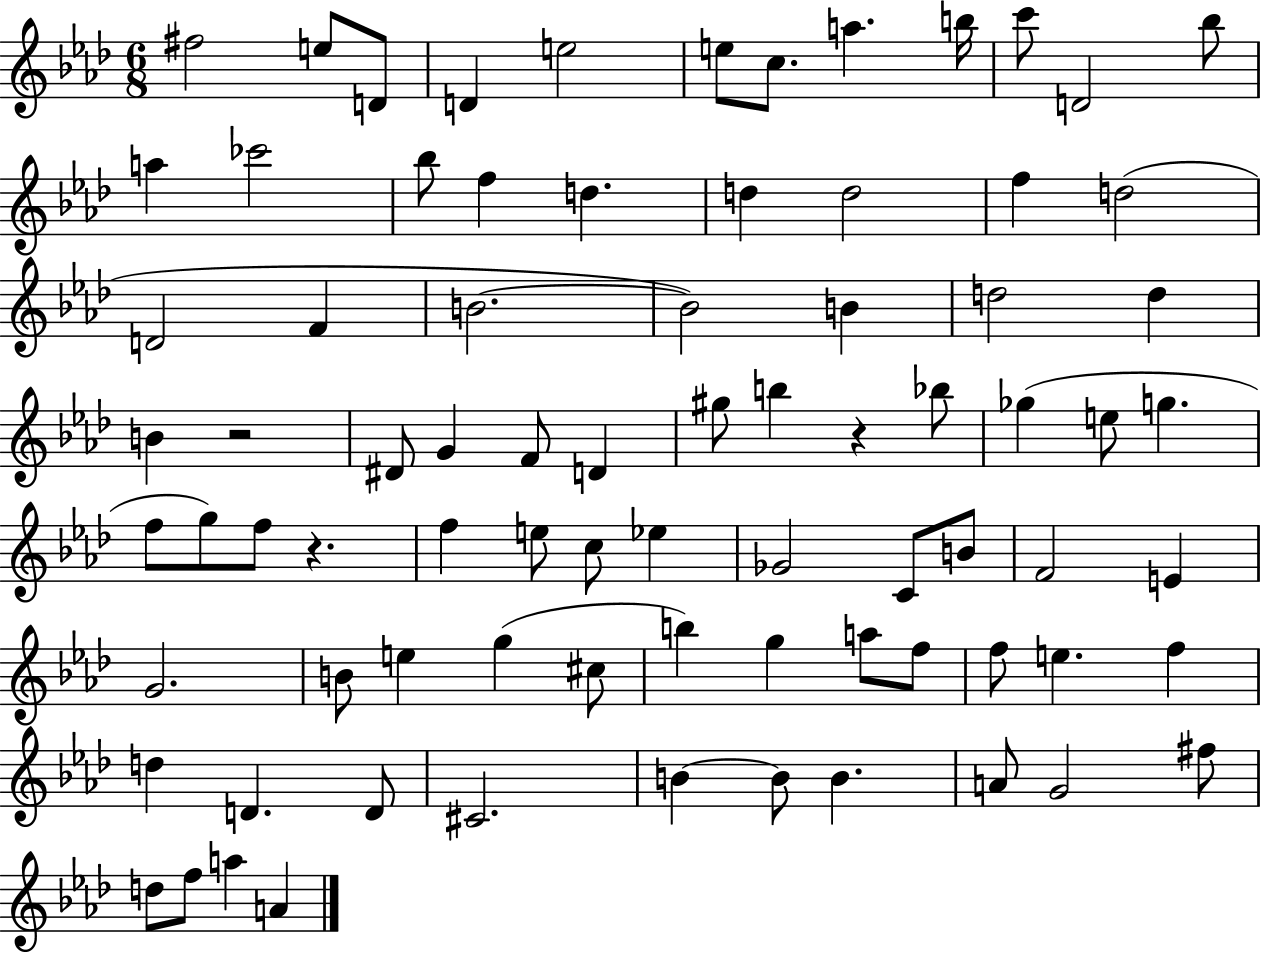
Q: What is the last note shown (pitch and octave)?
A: A4